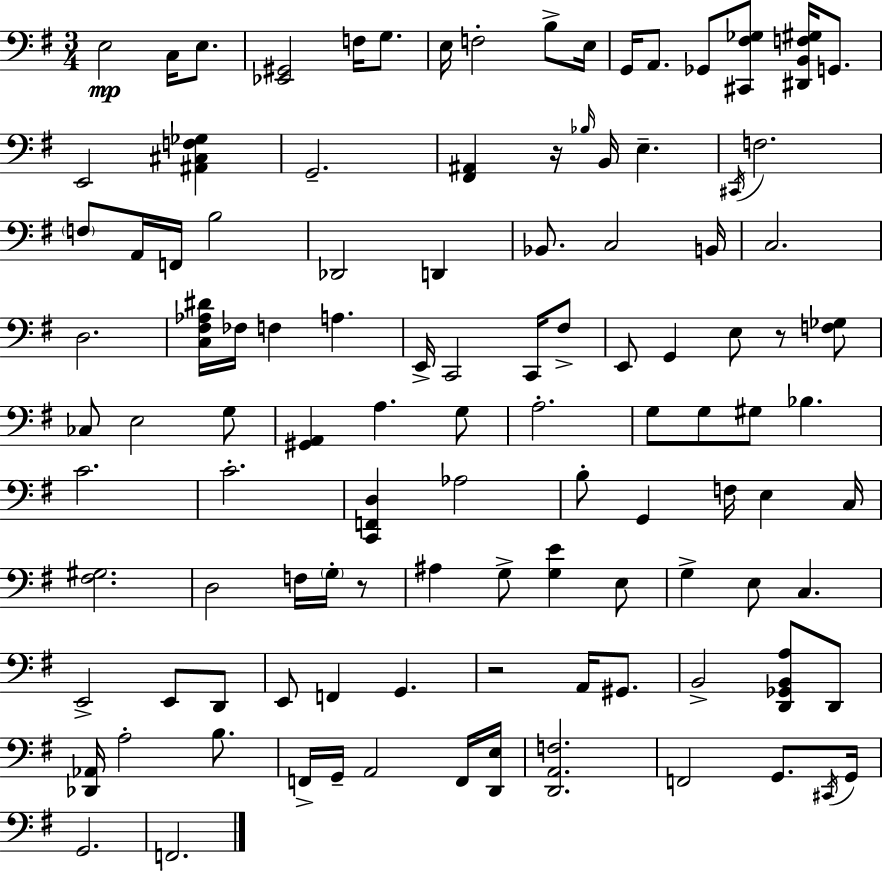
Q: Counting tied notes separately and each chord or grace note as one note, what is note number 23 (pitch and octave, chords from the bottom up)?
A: E3